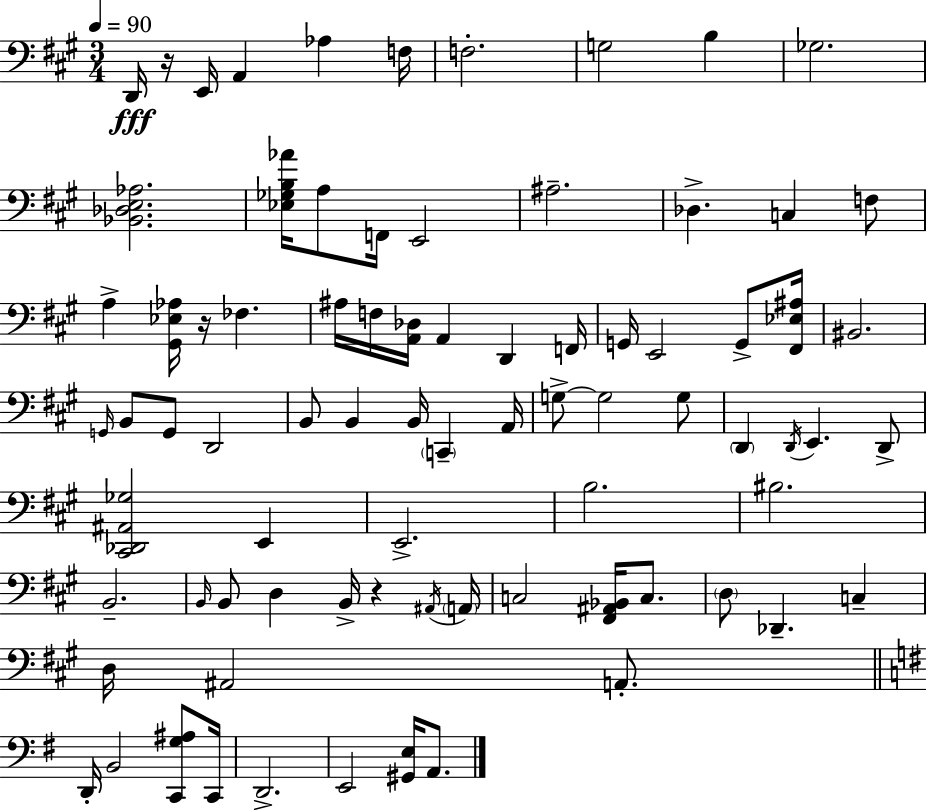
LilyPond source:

{
  \clef bass
  \numericTimeSignature
  \time 3/4
  \key a \major
  \tempo 4 = 90
  d,16\fff r16 e,16 a,4 aes4 f16 | f2.-. | g2 b4 | ges2. | \break <bes, des e aes>2. | <ees ges b aes'>16 a8 f,16 e,2 | ais2.-- | des4.-> c4 f8 | \break a4-> <gis, ees aes>16 r16 fes4. | ais16 f16 <a, des>16 a,4 d,4 f,16 | g,16 e,2 g,8-> <fis, ees ais>16 | bis,2. | \break \grace { g,16 } b,8 g,8 d,2 | b,8 b,4 b,16 \parenthesize c,4-- a,16 | g8->~ g2 g8 | \parenthesize d,4 \acciaccatura { d,16 } e,4. d,8-> | \break <cis, des, ais, ges>2 e,4 | e,2.-> | b2. | bis2. | \break b,2.-- | \grace { b,16 } b,8 d4 b,16-> r4 \acciaccatura { ais,16 } \parenthesize a,16 | c2 <fis, ais, bes,>16 c8. | \parenthesize d8 des,4.-- c4-- | \break d16 ais,2 a,8.-. | \bar "||" \break \key g \major d,16-. b,2 <c, g ais>8 c,16 | d,2.-> | e,2 <gis, e>16 a,8. | \bar "|."
}